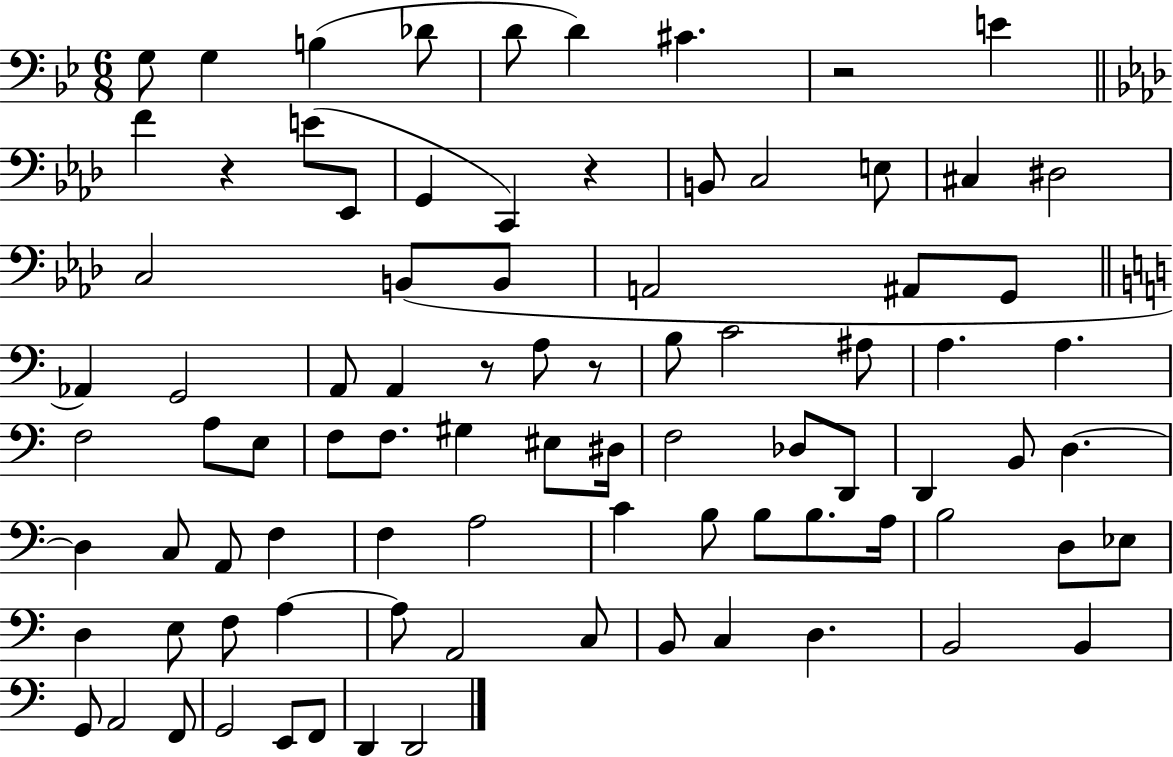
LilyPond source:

{
  \clef bass
  \numericTimeSignature
  \time 6/8
  \key bes \major
  g8 g4 b4( des'8 | d'8 d'4) cis'4. | r2 e'4 | \bar "||" \break \key f \minor f'4 r4 e'8( ees,8 | g,4 c,4) r4 | b,8 c2 e8 | cis4 dis2 | \break c2 b,8( b,8 | a,2 ais,8 g,8 | \bar "||" \break \key c \major aes,4) g,2 | a,8 a,4 r8 a8 r8 | b8 c'2 ais8 | a4. a4. | \break f2 a8 e8 | f8 f8. gis4 eis8 dis16 | f2 des8 d,8 | d,4 b,8 d4.~ | \break d4 c8 a,8 f4 | f4 a2 | c'4 b8 b8 b8. a16 | b2 d8 ees8 | \break d4 e8 f8 a4~ | a8 a,2 c8 | b,8 c4 d4. | b,2 b,4 | \break g,8 a,2 f,8 | g,2 e,8 f,8 | d,4 d,2 | \bar "|."
}